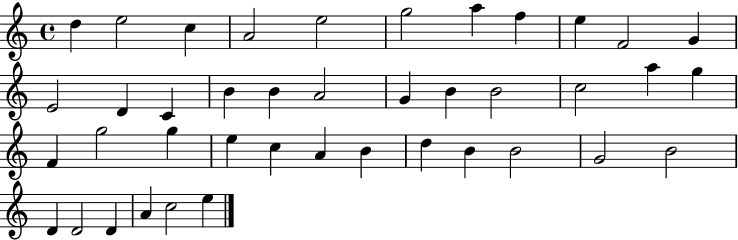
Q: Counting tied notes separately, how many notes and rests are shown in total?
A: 41